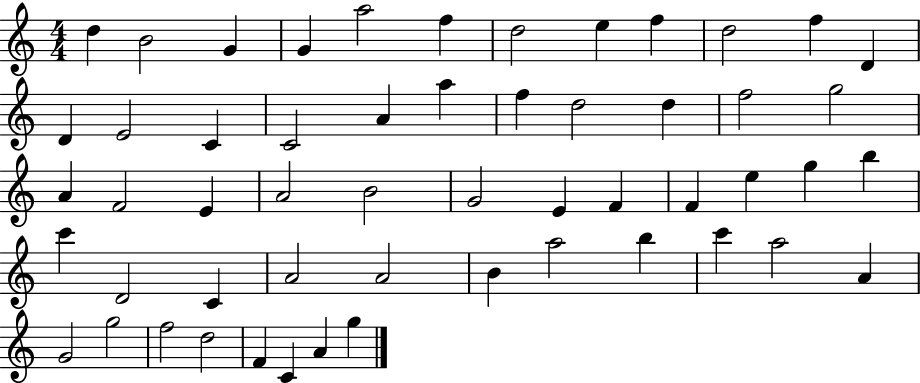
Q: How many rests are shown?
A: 0